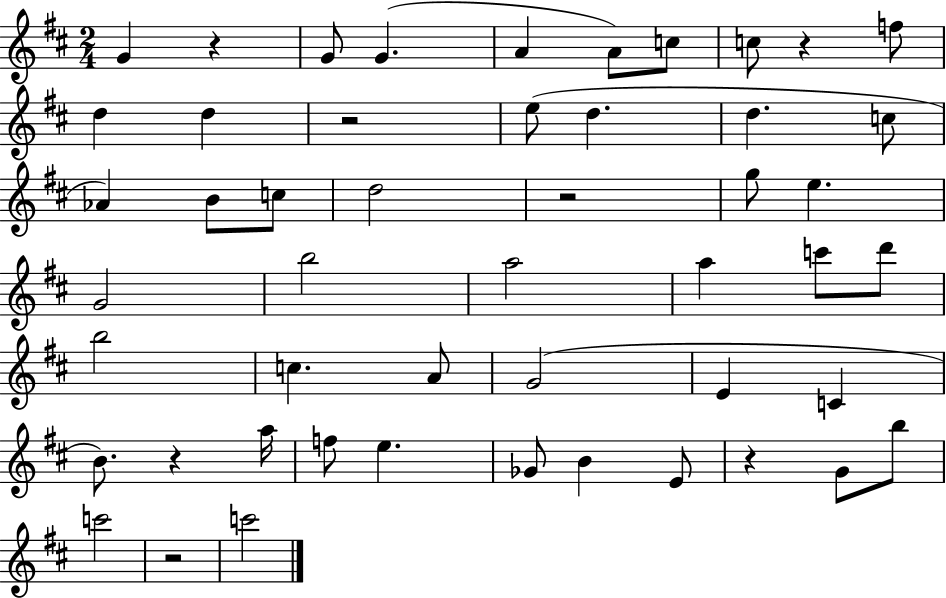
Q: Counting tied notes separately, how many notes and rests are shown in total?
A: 50